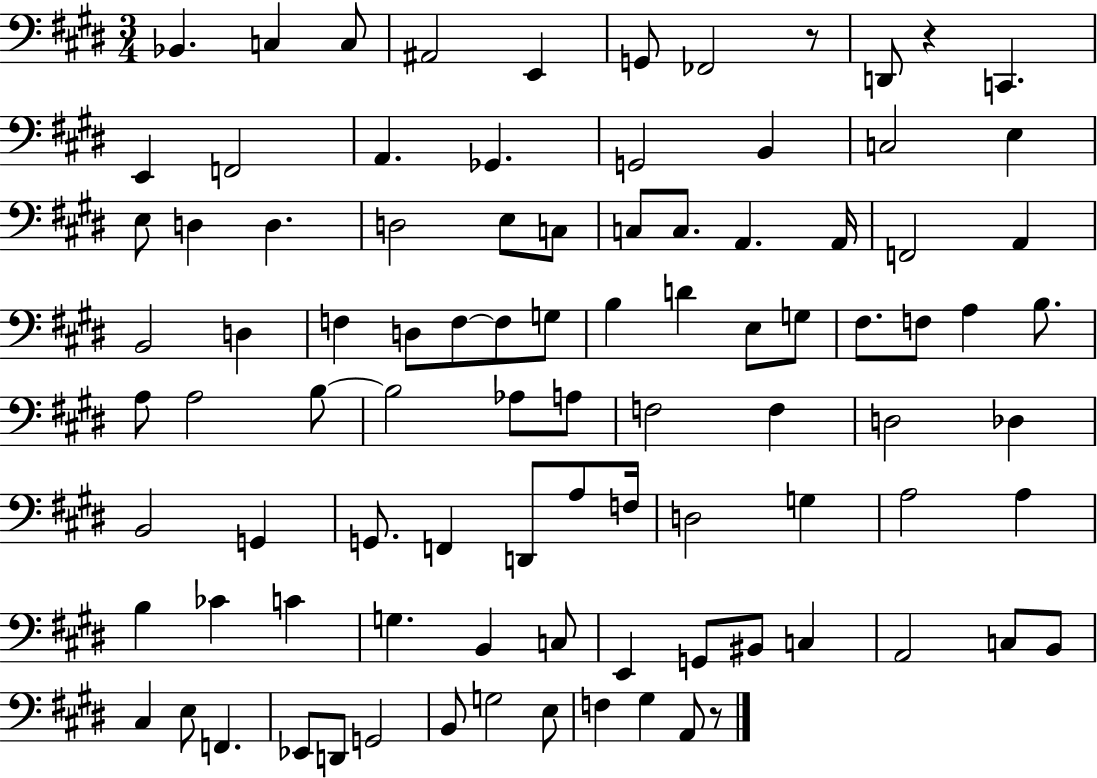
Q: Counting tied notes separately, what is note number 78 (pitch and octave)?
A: B2